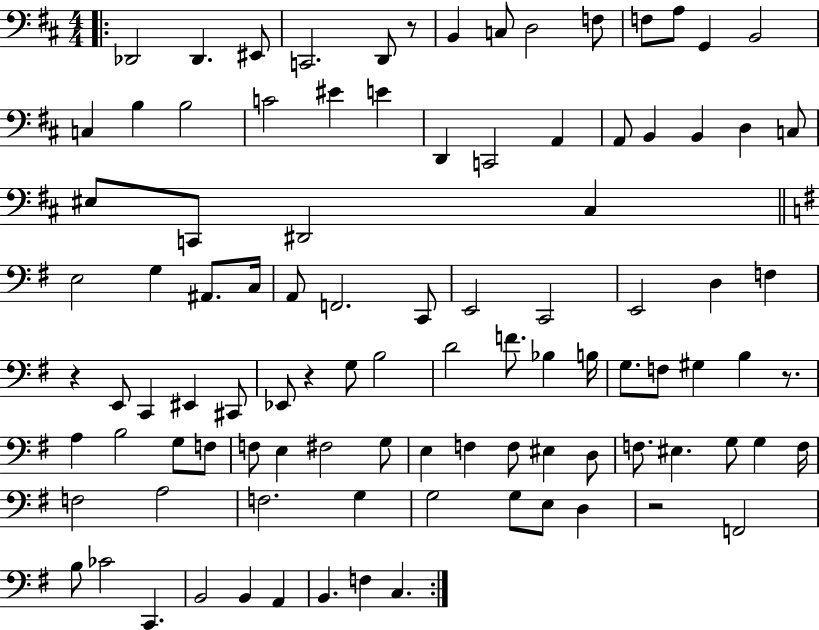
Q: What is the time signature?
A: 4/4